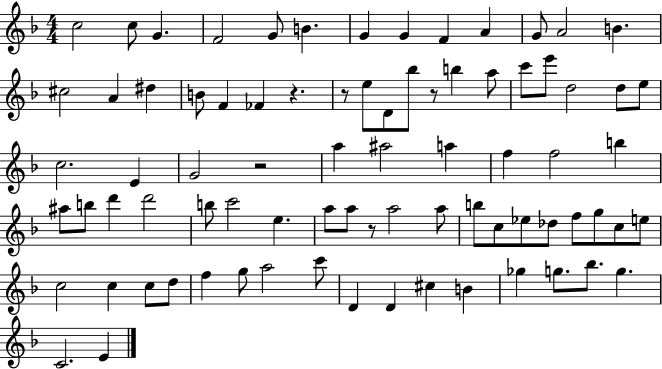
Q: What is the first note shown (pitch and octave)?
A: C5